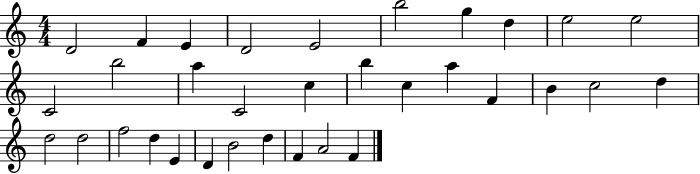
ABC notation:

X:1
T:
M:4/4
L:1/8
K:C
D4 F2 E2 | D4 E4 | b4 g2 d2 | e4 e4 |
C4 b4 | a2 C4 c2 | b2 c2 a2 F2 | B2 c4 d2 |
d4 d4 | f4 d2 E2 | D2 B4 d2 | F2 A4 F2 |]